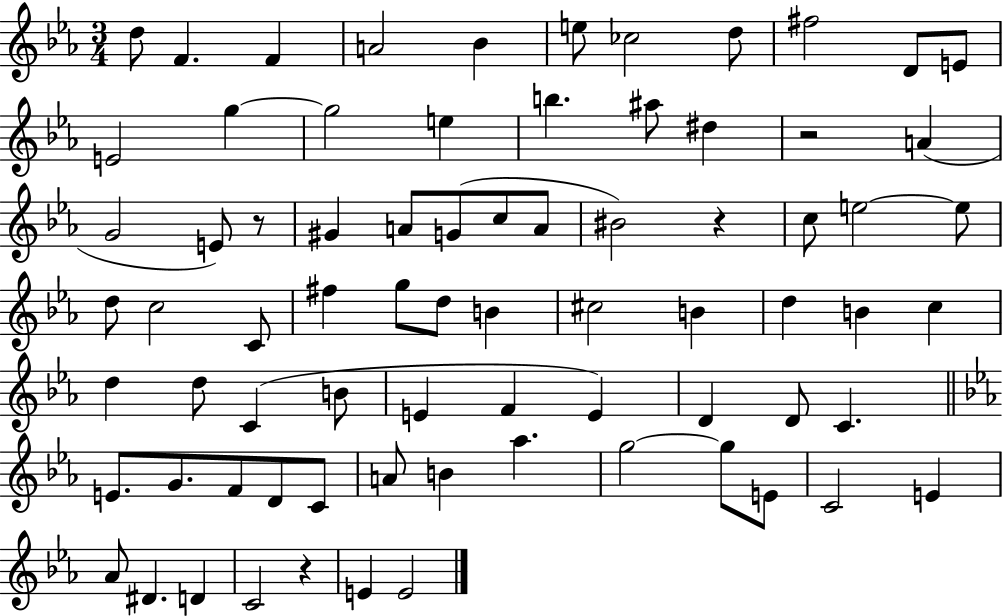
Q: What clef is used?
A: treble